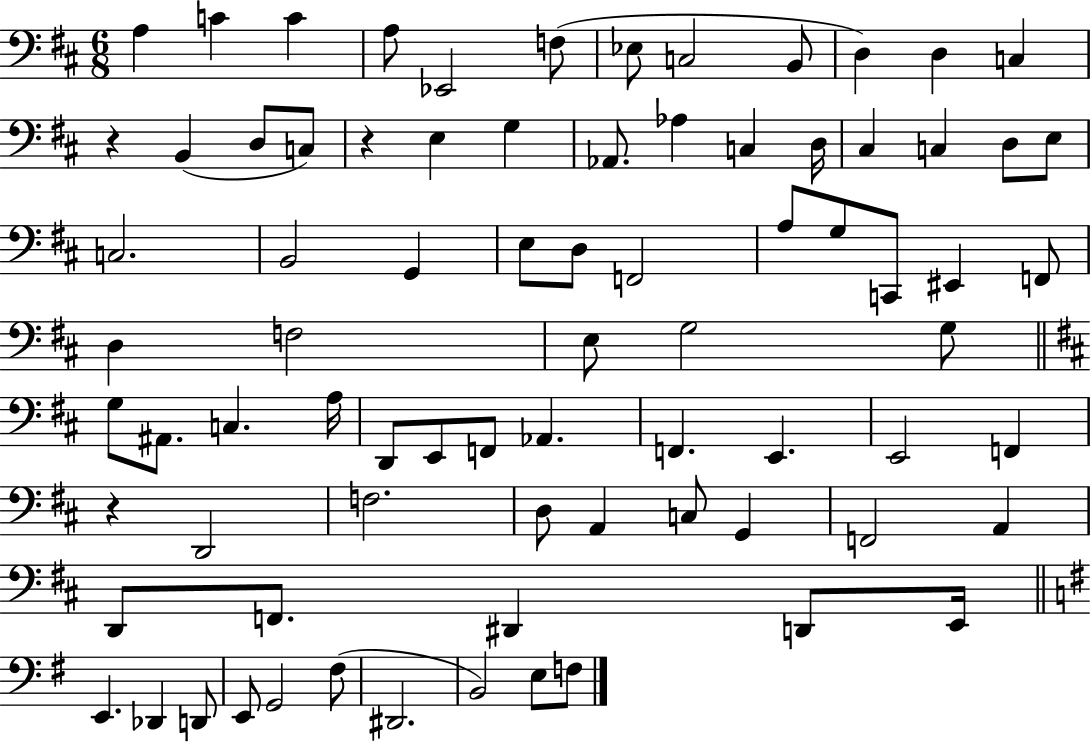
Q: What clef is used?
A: bass